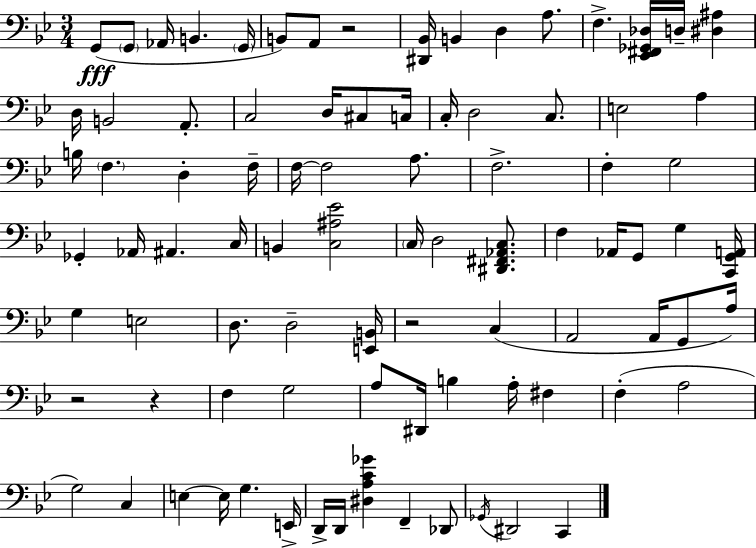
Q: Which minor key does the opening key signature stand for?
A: G minor